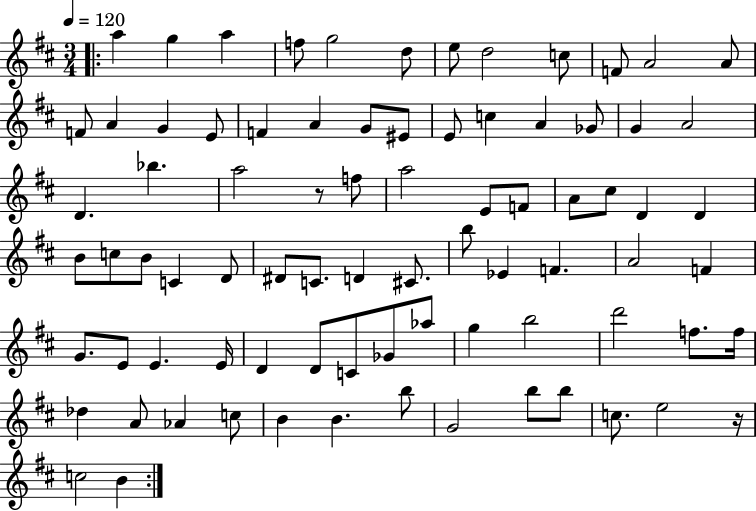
X:1
T:
M:3/4
L:1/8
Q:1/4=120
K:D
|: a2 g2 a2 | =f g4 d | e d4 =c | =F A4 A |
=F A2 G2 E | =F2 A2 G ^E | E =c2 A2 _G | G2 A4 |
D3 _b3 | a4 z =f | a4 E =F | A c D2 D2 |
B =c B =C2 D | ^D =C3/2 =D2 ^C3/2 | b _E2 =F3 | A4 =F2 |
G3/2 E E3 E/2 | D2 D =C _G _a | g2 b4 | d'4 =f3/2 =f/2 |
_d2 A _A2 =c | B2 B3 b | G4 b b | =c3/2 e4 z/2 |
=c4 B2 :|